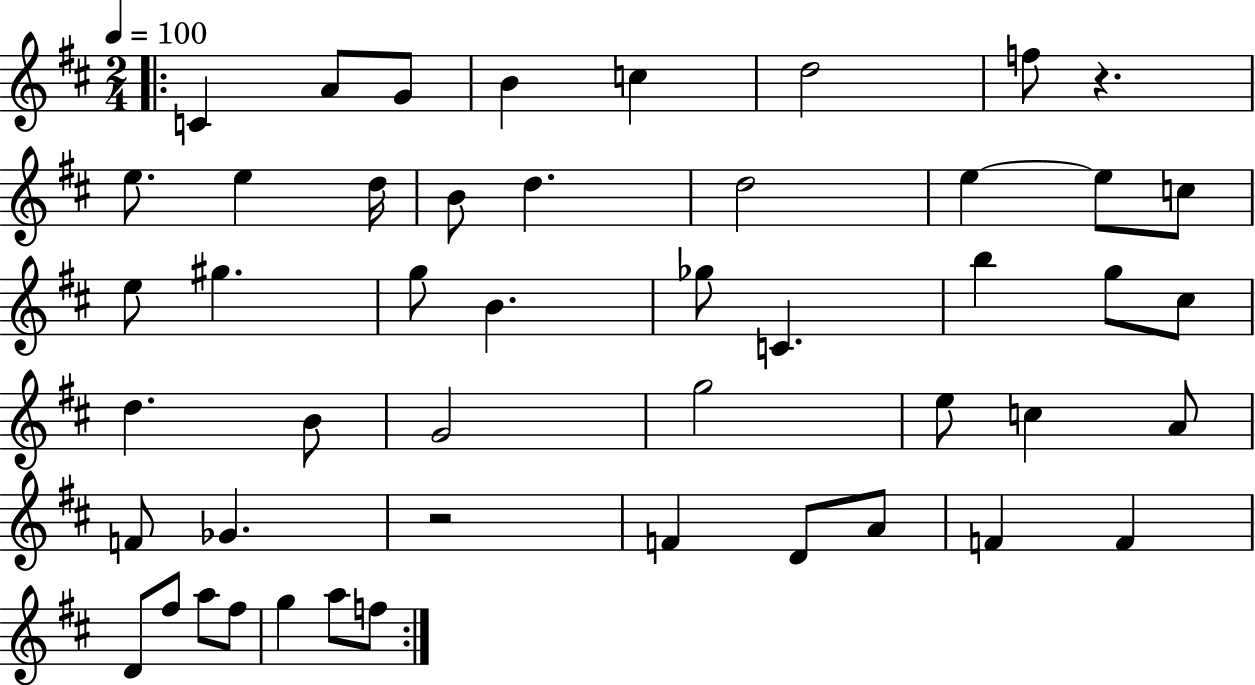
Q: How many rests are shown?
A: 2